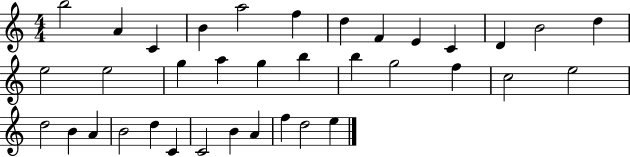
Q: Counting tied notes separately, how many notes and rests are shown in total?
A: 36